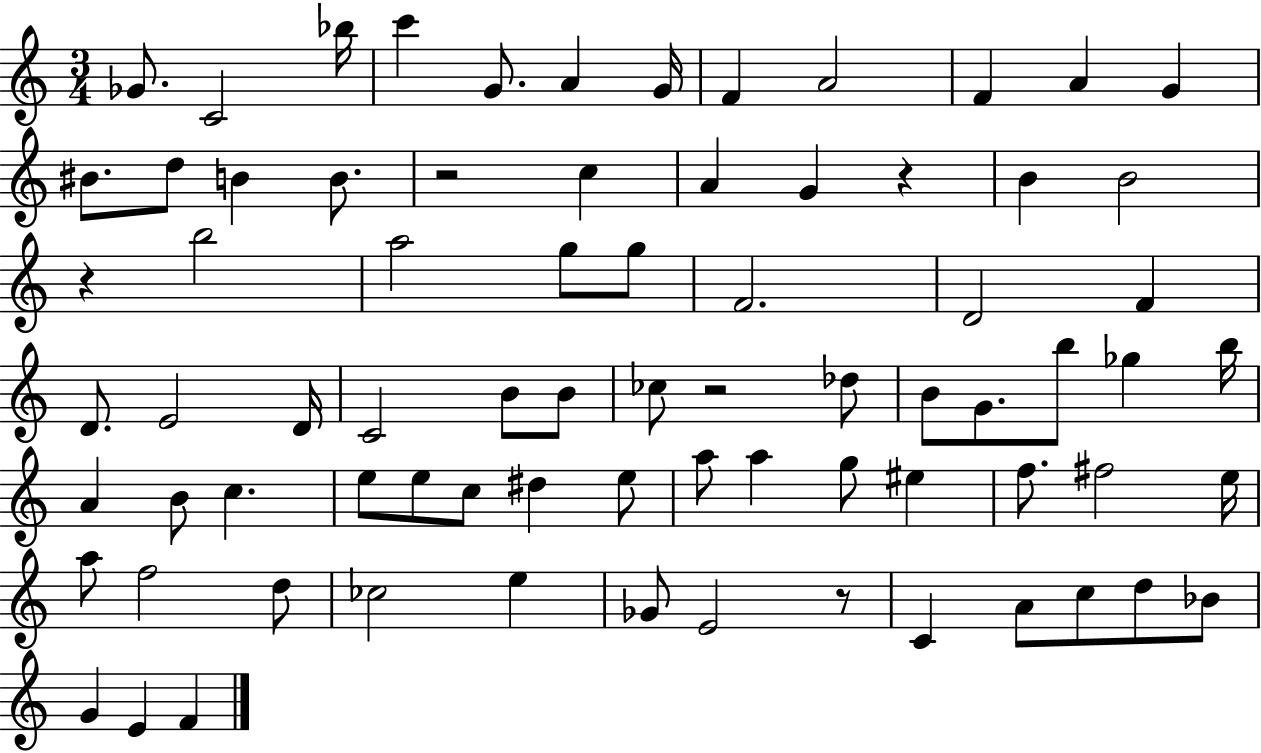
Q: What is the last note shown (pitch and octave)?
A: F4